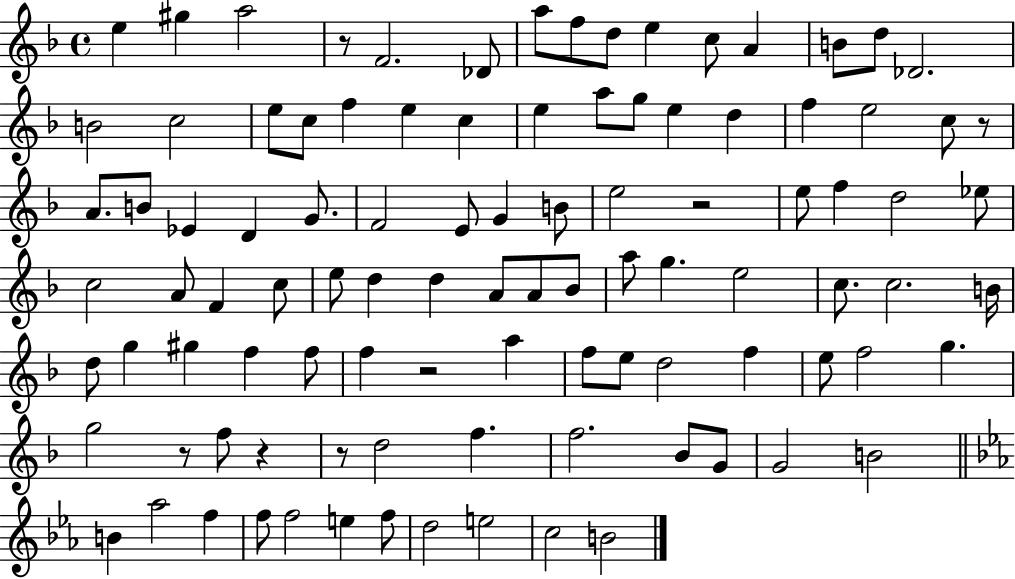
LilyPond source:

{
  \clef treble
  \time 4/4
  \defaultTimeSignature
  \key f \major
  e''4 gis''4 a''2 | r8 f'2. des'8 | a''8 f''8 d''8 e''4 c''8 a'4 | b'8 d''8 des'2. | \break b'2 c''2 | e''8 c''8 f''4 e''4 c''4 | e''4 a''8 g''8 e''4 d''4 | f''4 e''2 c''8 r8 | \break a'8. b'8 ees'4 d'4 g'8. | f'2 e'8 g'4 b'8 | e''2 r2 | e''8 f''4 d''2 ees''8 | \break c''2 a'8 f'4 c''8 | e''8 d''4 d''4 a'8 a'8 bes'8 | a''8 g''4. e''2 | c''8. c''2. b'16 | \break d''8 g''4 gis''4 f''4 f''8 | f''4 r2 a''4 | f''8 e''8 d''2 f''4 | e''8 f''2 g''4. | \break g''2 r8 f''8 r4 | r8 d''2 f''4. | f''2. bes'8 g'8 | g'2 b'2 | \break \bar "||" \break \key ees \major b'4 aes''2 f''4 | f''8 f''2 e''4 f''8 | d''2 e''2 | c''2 b'2 | \break \bar "|."
}